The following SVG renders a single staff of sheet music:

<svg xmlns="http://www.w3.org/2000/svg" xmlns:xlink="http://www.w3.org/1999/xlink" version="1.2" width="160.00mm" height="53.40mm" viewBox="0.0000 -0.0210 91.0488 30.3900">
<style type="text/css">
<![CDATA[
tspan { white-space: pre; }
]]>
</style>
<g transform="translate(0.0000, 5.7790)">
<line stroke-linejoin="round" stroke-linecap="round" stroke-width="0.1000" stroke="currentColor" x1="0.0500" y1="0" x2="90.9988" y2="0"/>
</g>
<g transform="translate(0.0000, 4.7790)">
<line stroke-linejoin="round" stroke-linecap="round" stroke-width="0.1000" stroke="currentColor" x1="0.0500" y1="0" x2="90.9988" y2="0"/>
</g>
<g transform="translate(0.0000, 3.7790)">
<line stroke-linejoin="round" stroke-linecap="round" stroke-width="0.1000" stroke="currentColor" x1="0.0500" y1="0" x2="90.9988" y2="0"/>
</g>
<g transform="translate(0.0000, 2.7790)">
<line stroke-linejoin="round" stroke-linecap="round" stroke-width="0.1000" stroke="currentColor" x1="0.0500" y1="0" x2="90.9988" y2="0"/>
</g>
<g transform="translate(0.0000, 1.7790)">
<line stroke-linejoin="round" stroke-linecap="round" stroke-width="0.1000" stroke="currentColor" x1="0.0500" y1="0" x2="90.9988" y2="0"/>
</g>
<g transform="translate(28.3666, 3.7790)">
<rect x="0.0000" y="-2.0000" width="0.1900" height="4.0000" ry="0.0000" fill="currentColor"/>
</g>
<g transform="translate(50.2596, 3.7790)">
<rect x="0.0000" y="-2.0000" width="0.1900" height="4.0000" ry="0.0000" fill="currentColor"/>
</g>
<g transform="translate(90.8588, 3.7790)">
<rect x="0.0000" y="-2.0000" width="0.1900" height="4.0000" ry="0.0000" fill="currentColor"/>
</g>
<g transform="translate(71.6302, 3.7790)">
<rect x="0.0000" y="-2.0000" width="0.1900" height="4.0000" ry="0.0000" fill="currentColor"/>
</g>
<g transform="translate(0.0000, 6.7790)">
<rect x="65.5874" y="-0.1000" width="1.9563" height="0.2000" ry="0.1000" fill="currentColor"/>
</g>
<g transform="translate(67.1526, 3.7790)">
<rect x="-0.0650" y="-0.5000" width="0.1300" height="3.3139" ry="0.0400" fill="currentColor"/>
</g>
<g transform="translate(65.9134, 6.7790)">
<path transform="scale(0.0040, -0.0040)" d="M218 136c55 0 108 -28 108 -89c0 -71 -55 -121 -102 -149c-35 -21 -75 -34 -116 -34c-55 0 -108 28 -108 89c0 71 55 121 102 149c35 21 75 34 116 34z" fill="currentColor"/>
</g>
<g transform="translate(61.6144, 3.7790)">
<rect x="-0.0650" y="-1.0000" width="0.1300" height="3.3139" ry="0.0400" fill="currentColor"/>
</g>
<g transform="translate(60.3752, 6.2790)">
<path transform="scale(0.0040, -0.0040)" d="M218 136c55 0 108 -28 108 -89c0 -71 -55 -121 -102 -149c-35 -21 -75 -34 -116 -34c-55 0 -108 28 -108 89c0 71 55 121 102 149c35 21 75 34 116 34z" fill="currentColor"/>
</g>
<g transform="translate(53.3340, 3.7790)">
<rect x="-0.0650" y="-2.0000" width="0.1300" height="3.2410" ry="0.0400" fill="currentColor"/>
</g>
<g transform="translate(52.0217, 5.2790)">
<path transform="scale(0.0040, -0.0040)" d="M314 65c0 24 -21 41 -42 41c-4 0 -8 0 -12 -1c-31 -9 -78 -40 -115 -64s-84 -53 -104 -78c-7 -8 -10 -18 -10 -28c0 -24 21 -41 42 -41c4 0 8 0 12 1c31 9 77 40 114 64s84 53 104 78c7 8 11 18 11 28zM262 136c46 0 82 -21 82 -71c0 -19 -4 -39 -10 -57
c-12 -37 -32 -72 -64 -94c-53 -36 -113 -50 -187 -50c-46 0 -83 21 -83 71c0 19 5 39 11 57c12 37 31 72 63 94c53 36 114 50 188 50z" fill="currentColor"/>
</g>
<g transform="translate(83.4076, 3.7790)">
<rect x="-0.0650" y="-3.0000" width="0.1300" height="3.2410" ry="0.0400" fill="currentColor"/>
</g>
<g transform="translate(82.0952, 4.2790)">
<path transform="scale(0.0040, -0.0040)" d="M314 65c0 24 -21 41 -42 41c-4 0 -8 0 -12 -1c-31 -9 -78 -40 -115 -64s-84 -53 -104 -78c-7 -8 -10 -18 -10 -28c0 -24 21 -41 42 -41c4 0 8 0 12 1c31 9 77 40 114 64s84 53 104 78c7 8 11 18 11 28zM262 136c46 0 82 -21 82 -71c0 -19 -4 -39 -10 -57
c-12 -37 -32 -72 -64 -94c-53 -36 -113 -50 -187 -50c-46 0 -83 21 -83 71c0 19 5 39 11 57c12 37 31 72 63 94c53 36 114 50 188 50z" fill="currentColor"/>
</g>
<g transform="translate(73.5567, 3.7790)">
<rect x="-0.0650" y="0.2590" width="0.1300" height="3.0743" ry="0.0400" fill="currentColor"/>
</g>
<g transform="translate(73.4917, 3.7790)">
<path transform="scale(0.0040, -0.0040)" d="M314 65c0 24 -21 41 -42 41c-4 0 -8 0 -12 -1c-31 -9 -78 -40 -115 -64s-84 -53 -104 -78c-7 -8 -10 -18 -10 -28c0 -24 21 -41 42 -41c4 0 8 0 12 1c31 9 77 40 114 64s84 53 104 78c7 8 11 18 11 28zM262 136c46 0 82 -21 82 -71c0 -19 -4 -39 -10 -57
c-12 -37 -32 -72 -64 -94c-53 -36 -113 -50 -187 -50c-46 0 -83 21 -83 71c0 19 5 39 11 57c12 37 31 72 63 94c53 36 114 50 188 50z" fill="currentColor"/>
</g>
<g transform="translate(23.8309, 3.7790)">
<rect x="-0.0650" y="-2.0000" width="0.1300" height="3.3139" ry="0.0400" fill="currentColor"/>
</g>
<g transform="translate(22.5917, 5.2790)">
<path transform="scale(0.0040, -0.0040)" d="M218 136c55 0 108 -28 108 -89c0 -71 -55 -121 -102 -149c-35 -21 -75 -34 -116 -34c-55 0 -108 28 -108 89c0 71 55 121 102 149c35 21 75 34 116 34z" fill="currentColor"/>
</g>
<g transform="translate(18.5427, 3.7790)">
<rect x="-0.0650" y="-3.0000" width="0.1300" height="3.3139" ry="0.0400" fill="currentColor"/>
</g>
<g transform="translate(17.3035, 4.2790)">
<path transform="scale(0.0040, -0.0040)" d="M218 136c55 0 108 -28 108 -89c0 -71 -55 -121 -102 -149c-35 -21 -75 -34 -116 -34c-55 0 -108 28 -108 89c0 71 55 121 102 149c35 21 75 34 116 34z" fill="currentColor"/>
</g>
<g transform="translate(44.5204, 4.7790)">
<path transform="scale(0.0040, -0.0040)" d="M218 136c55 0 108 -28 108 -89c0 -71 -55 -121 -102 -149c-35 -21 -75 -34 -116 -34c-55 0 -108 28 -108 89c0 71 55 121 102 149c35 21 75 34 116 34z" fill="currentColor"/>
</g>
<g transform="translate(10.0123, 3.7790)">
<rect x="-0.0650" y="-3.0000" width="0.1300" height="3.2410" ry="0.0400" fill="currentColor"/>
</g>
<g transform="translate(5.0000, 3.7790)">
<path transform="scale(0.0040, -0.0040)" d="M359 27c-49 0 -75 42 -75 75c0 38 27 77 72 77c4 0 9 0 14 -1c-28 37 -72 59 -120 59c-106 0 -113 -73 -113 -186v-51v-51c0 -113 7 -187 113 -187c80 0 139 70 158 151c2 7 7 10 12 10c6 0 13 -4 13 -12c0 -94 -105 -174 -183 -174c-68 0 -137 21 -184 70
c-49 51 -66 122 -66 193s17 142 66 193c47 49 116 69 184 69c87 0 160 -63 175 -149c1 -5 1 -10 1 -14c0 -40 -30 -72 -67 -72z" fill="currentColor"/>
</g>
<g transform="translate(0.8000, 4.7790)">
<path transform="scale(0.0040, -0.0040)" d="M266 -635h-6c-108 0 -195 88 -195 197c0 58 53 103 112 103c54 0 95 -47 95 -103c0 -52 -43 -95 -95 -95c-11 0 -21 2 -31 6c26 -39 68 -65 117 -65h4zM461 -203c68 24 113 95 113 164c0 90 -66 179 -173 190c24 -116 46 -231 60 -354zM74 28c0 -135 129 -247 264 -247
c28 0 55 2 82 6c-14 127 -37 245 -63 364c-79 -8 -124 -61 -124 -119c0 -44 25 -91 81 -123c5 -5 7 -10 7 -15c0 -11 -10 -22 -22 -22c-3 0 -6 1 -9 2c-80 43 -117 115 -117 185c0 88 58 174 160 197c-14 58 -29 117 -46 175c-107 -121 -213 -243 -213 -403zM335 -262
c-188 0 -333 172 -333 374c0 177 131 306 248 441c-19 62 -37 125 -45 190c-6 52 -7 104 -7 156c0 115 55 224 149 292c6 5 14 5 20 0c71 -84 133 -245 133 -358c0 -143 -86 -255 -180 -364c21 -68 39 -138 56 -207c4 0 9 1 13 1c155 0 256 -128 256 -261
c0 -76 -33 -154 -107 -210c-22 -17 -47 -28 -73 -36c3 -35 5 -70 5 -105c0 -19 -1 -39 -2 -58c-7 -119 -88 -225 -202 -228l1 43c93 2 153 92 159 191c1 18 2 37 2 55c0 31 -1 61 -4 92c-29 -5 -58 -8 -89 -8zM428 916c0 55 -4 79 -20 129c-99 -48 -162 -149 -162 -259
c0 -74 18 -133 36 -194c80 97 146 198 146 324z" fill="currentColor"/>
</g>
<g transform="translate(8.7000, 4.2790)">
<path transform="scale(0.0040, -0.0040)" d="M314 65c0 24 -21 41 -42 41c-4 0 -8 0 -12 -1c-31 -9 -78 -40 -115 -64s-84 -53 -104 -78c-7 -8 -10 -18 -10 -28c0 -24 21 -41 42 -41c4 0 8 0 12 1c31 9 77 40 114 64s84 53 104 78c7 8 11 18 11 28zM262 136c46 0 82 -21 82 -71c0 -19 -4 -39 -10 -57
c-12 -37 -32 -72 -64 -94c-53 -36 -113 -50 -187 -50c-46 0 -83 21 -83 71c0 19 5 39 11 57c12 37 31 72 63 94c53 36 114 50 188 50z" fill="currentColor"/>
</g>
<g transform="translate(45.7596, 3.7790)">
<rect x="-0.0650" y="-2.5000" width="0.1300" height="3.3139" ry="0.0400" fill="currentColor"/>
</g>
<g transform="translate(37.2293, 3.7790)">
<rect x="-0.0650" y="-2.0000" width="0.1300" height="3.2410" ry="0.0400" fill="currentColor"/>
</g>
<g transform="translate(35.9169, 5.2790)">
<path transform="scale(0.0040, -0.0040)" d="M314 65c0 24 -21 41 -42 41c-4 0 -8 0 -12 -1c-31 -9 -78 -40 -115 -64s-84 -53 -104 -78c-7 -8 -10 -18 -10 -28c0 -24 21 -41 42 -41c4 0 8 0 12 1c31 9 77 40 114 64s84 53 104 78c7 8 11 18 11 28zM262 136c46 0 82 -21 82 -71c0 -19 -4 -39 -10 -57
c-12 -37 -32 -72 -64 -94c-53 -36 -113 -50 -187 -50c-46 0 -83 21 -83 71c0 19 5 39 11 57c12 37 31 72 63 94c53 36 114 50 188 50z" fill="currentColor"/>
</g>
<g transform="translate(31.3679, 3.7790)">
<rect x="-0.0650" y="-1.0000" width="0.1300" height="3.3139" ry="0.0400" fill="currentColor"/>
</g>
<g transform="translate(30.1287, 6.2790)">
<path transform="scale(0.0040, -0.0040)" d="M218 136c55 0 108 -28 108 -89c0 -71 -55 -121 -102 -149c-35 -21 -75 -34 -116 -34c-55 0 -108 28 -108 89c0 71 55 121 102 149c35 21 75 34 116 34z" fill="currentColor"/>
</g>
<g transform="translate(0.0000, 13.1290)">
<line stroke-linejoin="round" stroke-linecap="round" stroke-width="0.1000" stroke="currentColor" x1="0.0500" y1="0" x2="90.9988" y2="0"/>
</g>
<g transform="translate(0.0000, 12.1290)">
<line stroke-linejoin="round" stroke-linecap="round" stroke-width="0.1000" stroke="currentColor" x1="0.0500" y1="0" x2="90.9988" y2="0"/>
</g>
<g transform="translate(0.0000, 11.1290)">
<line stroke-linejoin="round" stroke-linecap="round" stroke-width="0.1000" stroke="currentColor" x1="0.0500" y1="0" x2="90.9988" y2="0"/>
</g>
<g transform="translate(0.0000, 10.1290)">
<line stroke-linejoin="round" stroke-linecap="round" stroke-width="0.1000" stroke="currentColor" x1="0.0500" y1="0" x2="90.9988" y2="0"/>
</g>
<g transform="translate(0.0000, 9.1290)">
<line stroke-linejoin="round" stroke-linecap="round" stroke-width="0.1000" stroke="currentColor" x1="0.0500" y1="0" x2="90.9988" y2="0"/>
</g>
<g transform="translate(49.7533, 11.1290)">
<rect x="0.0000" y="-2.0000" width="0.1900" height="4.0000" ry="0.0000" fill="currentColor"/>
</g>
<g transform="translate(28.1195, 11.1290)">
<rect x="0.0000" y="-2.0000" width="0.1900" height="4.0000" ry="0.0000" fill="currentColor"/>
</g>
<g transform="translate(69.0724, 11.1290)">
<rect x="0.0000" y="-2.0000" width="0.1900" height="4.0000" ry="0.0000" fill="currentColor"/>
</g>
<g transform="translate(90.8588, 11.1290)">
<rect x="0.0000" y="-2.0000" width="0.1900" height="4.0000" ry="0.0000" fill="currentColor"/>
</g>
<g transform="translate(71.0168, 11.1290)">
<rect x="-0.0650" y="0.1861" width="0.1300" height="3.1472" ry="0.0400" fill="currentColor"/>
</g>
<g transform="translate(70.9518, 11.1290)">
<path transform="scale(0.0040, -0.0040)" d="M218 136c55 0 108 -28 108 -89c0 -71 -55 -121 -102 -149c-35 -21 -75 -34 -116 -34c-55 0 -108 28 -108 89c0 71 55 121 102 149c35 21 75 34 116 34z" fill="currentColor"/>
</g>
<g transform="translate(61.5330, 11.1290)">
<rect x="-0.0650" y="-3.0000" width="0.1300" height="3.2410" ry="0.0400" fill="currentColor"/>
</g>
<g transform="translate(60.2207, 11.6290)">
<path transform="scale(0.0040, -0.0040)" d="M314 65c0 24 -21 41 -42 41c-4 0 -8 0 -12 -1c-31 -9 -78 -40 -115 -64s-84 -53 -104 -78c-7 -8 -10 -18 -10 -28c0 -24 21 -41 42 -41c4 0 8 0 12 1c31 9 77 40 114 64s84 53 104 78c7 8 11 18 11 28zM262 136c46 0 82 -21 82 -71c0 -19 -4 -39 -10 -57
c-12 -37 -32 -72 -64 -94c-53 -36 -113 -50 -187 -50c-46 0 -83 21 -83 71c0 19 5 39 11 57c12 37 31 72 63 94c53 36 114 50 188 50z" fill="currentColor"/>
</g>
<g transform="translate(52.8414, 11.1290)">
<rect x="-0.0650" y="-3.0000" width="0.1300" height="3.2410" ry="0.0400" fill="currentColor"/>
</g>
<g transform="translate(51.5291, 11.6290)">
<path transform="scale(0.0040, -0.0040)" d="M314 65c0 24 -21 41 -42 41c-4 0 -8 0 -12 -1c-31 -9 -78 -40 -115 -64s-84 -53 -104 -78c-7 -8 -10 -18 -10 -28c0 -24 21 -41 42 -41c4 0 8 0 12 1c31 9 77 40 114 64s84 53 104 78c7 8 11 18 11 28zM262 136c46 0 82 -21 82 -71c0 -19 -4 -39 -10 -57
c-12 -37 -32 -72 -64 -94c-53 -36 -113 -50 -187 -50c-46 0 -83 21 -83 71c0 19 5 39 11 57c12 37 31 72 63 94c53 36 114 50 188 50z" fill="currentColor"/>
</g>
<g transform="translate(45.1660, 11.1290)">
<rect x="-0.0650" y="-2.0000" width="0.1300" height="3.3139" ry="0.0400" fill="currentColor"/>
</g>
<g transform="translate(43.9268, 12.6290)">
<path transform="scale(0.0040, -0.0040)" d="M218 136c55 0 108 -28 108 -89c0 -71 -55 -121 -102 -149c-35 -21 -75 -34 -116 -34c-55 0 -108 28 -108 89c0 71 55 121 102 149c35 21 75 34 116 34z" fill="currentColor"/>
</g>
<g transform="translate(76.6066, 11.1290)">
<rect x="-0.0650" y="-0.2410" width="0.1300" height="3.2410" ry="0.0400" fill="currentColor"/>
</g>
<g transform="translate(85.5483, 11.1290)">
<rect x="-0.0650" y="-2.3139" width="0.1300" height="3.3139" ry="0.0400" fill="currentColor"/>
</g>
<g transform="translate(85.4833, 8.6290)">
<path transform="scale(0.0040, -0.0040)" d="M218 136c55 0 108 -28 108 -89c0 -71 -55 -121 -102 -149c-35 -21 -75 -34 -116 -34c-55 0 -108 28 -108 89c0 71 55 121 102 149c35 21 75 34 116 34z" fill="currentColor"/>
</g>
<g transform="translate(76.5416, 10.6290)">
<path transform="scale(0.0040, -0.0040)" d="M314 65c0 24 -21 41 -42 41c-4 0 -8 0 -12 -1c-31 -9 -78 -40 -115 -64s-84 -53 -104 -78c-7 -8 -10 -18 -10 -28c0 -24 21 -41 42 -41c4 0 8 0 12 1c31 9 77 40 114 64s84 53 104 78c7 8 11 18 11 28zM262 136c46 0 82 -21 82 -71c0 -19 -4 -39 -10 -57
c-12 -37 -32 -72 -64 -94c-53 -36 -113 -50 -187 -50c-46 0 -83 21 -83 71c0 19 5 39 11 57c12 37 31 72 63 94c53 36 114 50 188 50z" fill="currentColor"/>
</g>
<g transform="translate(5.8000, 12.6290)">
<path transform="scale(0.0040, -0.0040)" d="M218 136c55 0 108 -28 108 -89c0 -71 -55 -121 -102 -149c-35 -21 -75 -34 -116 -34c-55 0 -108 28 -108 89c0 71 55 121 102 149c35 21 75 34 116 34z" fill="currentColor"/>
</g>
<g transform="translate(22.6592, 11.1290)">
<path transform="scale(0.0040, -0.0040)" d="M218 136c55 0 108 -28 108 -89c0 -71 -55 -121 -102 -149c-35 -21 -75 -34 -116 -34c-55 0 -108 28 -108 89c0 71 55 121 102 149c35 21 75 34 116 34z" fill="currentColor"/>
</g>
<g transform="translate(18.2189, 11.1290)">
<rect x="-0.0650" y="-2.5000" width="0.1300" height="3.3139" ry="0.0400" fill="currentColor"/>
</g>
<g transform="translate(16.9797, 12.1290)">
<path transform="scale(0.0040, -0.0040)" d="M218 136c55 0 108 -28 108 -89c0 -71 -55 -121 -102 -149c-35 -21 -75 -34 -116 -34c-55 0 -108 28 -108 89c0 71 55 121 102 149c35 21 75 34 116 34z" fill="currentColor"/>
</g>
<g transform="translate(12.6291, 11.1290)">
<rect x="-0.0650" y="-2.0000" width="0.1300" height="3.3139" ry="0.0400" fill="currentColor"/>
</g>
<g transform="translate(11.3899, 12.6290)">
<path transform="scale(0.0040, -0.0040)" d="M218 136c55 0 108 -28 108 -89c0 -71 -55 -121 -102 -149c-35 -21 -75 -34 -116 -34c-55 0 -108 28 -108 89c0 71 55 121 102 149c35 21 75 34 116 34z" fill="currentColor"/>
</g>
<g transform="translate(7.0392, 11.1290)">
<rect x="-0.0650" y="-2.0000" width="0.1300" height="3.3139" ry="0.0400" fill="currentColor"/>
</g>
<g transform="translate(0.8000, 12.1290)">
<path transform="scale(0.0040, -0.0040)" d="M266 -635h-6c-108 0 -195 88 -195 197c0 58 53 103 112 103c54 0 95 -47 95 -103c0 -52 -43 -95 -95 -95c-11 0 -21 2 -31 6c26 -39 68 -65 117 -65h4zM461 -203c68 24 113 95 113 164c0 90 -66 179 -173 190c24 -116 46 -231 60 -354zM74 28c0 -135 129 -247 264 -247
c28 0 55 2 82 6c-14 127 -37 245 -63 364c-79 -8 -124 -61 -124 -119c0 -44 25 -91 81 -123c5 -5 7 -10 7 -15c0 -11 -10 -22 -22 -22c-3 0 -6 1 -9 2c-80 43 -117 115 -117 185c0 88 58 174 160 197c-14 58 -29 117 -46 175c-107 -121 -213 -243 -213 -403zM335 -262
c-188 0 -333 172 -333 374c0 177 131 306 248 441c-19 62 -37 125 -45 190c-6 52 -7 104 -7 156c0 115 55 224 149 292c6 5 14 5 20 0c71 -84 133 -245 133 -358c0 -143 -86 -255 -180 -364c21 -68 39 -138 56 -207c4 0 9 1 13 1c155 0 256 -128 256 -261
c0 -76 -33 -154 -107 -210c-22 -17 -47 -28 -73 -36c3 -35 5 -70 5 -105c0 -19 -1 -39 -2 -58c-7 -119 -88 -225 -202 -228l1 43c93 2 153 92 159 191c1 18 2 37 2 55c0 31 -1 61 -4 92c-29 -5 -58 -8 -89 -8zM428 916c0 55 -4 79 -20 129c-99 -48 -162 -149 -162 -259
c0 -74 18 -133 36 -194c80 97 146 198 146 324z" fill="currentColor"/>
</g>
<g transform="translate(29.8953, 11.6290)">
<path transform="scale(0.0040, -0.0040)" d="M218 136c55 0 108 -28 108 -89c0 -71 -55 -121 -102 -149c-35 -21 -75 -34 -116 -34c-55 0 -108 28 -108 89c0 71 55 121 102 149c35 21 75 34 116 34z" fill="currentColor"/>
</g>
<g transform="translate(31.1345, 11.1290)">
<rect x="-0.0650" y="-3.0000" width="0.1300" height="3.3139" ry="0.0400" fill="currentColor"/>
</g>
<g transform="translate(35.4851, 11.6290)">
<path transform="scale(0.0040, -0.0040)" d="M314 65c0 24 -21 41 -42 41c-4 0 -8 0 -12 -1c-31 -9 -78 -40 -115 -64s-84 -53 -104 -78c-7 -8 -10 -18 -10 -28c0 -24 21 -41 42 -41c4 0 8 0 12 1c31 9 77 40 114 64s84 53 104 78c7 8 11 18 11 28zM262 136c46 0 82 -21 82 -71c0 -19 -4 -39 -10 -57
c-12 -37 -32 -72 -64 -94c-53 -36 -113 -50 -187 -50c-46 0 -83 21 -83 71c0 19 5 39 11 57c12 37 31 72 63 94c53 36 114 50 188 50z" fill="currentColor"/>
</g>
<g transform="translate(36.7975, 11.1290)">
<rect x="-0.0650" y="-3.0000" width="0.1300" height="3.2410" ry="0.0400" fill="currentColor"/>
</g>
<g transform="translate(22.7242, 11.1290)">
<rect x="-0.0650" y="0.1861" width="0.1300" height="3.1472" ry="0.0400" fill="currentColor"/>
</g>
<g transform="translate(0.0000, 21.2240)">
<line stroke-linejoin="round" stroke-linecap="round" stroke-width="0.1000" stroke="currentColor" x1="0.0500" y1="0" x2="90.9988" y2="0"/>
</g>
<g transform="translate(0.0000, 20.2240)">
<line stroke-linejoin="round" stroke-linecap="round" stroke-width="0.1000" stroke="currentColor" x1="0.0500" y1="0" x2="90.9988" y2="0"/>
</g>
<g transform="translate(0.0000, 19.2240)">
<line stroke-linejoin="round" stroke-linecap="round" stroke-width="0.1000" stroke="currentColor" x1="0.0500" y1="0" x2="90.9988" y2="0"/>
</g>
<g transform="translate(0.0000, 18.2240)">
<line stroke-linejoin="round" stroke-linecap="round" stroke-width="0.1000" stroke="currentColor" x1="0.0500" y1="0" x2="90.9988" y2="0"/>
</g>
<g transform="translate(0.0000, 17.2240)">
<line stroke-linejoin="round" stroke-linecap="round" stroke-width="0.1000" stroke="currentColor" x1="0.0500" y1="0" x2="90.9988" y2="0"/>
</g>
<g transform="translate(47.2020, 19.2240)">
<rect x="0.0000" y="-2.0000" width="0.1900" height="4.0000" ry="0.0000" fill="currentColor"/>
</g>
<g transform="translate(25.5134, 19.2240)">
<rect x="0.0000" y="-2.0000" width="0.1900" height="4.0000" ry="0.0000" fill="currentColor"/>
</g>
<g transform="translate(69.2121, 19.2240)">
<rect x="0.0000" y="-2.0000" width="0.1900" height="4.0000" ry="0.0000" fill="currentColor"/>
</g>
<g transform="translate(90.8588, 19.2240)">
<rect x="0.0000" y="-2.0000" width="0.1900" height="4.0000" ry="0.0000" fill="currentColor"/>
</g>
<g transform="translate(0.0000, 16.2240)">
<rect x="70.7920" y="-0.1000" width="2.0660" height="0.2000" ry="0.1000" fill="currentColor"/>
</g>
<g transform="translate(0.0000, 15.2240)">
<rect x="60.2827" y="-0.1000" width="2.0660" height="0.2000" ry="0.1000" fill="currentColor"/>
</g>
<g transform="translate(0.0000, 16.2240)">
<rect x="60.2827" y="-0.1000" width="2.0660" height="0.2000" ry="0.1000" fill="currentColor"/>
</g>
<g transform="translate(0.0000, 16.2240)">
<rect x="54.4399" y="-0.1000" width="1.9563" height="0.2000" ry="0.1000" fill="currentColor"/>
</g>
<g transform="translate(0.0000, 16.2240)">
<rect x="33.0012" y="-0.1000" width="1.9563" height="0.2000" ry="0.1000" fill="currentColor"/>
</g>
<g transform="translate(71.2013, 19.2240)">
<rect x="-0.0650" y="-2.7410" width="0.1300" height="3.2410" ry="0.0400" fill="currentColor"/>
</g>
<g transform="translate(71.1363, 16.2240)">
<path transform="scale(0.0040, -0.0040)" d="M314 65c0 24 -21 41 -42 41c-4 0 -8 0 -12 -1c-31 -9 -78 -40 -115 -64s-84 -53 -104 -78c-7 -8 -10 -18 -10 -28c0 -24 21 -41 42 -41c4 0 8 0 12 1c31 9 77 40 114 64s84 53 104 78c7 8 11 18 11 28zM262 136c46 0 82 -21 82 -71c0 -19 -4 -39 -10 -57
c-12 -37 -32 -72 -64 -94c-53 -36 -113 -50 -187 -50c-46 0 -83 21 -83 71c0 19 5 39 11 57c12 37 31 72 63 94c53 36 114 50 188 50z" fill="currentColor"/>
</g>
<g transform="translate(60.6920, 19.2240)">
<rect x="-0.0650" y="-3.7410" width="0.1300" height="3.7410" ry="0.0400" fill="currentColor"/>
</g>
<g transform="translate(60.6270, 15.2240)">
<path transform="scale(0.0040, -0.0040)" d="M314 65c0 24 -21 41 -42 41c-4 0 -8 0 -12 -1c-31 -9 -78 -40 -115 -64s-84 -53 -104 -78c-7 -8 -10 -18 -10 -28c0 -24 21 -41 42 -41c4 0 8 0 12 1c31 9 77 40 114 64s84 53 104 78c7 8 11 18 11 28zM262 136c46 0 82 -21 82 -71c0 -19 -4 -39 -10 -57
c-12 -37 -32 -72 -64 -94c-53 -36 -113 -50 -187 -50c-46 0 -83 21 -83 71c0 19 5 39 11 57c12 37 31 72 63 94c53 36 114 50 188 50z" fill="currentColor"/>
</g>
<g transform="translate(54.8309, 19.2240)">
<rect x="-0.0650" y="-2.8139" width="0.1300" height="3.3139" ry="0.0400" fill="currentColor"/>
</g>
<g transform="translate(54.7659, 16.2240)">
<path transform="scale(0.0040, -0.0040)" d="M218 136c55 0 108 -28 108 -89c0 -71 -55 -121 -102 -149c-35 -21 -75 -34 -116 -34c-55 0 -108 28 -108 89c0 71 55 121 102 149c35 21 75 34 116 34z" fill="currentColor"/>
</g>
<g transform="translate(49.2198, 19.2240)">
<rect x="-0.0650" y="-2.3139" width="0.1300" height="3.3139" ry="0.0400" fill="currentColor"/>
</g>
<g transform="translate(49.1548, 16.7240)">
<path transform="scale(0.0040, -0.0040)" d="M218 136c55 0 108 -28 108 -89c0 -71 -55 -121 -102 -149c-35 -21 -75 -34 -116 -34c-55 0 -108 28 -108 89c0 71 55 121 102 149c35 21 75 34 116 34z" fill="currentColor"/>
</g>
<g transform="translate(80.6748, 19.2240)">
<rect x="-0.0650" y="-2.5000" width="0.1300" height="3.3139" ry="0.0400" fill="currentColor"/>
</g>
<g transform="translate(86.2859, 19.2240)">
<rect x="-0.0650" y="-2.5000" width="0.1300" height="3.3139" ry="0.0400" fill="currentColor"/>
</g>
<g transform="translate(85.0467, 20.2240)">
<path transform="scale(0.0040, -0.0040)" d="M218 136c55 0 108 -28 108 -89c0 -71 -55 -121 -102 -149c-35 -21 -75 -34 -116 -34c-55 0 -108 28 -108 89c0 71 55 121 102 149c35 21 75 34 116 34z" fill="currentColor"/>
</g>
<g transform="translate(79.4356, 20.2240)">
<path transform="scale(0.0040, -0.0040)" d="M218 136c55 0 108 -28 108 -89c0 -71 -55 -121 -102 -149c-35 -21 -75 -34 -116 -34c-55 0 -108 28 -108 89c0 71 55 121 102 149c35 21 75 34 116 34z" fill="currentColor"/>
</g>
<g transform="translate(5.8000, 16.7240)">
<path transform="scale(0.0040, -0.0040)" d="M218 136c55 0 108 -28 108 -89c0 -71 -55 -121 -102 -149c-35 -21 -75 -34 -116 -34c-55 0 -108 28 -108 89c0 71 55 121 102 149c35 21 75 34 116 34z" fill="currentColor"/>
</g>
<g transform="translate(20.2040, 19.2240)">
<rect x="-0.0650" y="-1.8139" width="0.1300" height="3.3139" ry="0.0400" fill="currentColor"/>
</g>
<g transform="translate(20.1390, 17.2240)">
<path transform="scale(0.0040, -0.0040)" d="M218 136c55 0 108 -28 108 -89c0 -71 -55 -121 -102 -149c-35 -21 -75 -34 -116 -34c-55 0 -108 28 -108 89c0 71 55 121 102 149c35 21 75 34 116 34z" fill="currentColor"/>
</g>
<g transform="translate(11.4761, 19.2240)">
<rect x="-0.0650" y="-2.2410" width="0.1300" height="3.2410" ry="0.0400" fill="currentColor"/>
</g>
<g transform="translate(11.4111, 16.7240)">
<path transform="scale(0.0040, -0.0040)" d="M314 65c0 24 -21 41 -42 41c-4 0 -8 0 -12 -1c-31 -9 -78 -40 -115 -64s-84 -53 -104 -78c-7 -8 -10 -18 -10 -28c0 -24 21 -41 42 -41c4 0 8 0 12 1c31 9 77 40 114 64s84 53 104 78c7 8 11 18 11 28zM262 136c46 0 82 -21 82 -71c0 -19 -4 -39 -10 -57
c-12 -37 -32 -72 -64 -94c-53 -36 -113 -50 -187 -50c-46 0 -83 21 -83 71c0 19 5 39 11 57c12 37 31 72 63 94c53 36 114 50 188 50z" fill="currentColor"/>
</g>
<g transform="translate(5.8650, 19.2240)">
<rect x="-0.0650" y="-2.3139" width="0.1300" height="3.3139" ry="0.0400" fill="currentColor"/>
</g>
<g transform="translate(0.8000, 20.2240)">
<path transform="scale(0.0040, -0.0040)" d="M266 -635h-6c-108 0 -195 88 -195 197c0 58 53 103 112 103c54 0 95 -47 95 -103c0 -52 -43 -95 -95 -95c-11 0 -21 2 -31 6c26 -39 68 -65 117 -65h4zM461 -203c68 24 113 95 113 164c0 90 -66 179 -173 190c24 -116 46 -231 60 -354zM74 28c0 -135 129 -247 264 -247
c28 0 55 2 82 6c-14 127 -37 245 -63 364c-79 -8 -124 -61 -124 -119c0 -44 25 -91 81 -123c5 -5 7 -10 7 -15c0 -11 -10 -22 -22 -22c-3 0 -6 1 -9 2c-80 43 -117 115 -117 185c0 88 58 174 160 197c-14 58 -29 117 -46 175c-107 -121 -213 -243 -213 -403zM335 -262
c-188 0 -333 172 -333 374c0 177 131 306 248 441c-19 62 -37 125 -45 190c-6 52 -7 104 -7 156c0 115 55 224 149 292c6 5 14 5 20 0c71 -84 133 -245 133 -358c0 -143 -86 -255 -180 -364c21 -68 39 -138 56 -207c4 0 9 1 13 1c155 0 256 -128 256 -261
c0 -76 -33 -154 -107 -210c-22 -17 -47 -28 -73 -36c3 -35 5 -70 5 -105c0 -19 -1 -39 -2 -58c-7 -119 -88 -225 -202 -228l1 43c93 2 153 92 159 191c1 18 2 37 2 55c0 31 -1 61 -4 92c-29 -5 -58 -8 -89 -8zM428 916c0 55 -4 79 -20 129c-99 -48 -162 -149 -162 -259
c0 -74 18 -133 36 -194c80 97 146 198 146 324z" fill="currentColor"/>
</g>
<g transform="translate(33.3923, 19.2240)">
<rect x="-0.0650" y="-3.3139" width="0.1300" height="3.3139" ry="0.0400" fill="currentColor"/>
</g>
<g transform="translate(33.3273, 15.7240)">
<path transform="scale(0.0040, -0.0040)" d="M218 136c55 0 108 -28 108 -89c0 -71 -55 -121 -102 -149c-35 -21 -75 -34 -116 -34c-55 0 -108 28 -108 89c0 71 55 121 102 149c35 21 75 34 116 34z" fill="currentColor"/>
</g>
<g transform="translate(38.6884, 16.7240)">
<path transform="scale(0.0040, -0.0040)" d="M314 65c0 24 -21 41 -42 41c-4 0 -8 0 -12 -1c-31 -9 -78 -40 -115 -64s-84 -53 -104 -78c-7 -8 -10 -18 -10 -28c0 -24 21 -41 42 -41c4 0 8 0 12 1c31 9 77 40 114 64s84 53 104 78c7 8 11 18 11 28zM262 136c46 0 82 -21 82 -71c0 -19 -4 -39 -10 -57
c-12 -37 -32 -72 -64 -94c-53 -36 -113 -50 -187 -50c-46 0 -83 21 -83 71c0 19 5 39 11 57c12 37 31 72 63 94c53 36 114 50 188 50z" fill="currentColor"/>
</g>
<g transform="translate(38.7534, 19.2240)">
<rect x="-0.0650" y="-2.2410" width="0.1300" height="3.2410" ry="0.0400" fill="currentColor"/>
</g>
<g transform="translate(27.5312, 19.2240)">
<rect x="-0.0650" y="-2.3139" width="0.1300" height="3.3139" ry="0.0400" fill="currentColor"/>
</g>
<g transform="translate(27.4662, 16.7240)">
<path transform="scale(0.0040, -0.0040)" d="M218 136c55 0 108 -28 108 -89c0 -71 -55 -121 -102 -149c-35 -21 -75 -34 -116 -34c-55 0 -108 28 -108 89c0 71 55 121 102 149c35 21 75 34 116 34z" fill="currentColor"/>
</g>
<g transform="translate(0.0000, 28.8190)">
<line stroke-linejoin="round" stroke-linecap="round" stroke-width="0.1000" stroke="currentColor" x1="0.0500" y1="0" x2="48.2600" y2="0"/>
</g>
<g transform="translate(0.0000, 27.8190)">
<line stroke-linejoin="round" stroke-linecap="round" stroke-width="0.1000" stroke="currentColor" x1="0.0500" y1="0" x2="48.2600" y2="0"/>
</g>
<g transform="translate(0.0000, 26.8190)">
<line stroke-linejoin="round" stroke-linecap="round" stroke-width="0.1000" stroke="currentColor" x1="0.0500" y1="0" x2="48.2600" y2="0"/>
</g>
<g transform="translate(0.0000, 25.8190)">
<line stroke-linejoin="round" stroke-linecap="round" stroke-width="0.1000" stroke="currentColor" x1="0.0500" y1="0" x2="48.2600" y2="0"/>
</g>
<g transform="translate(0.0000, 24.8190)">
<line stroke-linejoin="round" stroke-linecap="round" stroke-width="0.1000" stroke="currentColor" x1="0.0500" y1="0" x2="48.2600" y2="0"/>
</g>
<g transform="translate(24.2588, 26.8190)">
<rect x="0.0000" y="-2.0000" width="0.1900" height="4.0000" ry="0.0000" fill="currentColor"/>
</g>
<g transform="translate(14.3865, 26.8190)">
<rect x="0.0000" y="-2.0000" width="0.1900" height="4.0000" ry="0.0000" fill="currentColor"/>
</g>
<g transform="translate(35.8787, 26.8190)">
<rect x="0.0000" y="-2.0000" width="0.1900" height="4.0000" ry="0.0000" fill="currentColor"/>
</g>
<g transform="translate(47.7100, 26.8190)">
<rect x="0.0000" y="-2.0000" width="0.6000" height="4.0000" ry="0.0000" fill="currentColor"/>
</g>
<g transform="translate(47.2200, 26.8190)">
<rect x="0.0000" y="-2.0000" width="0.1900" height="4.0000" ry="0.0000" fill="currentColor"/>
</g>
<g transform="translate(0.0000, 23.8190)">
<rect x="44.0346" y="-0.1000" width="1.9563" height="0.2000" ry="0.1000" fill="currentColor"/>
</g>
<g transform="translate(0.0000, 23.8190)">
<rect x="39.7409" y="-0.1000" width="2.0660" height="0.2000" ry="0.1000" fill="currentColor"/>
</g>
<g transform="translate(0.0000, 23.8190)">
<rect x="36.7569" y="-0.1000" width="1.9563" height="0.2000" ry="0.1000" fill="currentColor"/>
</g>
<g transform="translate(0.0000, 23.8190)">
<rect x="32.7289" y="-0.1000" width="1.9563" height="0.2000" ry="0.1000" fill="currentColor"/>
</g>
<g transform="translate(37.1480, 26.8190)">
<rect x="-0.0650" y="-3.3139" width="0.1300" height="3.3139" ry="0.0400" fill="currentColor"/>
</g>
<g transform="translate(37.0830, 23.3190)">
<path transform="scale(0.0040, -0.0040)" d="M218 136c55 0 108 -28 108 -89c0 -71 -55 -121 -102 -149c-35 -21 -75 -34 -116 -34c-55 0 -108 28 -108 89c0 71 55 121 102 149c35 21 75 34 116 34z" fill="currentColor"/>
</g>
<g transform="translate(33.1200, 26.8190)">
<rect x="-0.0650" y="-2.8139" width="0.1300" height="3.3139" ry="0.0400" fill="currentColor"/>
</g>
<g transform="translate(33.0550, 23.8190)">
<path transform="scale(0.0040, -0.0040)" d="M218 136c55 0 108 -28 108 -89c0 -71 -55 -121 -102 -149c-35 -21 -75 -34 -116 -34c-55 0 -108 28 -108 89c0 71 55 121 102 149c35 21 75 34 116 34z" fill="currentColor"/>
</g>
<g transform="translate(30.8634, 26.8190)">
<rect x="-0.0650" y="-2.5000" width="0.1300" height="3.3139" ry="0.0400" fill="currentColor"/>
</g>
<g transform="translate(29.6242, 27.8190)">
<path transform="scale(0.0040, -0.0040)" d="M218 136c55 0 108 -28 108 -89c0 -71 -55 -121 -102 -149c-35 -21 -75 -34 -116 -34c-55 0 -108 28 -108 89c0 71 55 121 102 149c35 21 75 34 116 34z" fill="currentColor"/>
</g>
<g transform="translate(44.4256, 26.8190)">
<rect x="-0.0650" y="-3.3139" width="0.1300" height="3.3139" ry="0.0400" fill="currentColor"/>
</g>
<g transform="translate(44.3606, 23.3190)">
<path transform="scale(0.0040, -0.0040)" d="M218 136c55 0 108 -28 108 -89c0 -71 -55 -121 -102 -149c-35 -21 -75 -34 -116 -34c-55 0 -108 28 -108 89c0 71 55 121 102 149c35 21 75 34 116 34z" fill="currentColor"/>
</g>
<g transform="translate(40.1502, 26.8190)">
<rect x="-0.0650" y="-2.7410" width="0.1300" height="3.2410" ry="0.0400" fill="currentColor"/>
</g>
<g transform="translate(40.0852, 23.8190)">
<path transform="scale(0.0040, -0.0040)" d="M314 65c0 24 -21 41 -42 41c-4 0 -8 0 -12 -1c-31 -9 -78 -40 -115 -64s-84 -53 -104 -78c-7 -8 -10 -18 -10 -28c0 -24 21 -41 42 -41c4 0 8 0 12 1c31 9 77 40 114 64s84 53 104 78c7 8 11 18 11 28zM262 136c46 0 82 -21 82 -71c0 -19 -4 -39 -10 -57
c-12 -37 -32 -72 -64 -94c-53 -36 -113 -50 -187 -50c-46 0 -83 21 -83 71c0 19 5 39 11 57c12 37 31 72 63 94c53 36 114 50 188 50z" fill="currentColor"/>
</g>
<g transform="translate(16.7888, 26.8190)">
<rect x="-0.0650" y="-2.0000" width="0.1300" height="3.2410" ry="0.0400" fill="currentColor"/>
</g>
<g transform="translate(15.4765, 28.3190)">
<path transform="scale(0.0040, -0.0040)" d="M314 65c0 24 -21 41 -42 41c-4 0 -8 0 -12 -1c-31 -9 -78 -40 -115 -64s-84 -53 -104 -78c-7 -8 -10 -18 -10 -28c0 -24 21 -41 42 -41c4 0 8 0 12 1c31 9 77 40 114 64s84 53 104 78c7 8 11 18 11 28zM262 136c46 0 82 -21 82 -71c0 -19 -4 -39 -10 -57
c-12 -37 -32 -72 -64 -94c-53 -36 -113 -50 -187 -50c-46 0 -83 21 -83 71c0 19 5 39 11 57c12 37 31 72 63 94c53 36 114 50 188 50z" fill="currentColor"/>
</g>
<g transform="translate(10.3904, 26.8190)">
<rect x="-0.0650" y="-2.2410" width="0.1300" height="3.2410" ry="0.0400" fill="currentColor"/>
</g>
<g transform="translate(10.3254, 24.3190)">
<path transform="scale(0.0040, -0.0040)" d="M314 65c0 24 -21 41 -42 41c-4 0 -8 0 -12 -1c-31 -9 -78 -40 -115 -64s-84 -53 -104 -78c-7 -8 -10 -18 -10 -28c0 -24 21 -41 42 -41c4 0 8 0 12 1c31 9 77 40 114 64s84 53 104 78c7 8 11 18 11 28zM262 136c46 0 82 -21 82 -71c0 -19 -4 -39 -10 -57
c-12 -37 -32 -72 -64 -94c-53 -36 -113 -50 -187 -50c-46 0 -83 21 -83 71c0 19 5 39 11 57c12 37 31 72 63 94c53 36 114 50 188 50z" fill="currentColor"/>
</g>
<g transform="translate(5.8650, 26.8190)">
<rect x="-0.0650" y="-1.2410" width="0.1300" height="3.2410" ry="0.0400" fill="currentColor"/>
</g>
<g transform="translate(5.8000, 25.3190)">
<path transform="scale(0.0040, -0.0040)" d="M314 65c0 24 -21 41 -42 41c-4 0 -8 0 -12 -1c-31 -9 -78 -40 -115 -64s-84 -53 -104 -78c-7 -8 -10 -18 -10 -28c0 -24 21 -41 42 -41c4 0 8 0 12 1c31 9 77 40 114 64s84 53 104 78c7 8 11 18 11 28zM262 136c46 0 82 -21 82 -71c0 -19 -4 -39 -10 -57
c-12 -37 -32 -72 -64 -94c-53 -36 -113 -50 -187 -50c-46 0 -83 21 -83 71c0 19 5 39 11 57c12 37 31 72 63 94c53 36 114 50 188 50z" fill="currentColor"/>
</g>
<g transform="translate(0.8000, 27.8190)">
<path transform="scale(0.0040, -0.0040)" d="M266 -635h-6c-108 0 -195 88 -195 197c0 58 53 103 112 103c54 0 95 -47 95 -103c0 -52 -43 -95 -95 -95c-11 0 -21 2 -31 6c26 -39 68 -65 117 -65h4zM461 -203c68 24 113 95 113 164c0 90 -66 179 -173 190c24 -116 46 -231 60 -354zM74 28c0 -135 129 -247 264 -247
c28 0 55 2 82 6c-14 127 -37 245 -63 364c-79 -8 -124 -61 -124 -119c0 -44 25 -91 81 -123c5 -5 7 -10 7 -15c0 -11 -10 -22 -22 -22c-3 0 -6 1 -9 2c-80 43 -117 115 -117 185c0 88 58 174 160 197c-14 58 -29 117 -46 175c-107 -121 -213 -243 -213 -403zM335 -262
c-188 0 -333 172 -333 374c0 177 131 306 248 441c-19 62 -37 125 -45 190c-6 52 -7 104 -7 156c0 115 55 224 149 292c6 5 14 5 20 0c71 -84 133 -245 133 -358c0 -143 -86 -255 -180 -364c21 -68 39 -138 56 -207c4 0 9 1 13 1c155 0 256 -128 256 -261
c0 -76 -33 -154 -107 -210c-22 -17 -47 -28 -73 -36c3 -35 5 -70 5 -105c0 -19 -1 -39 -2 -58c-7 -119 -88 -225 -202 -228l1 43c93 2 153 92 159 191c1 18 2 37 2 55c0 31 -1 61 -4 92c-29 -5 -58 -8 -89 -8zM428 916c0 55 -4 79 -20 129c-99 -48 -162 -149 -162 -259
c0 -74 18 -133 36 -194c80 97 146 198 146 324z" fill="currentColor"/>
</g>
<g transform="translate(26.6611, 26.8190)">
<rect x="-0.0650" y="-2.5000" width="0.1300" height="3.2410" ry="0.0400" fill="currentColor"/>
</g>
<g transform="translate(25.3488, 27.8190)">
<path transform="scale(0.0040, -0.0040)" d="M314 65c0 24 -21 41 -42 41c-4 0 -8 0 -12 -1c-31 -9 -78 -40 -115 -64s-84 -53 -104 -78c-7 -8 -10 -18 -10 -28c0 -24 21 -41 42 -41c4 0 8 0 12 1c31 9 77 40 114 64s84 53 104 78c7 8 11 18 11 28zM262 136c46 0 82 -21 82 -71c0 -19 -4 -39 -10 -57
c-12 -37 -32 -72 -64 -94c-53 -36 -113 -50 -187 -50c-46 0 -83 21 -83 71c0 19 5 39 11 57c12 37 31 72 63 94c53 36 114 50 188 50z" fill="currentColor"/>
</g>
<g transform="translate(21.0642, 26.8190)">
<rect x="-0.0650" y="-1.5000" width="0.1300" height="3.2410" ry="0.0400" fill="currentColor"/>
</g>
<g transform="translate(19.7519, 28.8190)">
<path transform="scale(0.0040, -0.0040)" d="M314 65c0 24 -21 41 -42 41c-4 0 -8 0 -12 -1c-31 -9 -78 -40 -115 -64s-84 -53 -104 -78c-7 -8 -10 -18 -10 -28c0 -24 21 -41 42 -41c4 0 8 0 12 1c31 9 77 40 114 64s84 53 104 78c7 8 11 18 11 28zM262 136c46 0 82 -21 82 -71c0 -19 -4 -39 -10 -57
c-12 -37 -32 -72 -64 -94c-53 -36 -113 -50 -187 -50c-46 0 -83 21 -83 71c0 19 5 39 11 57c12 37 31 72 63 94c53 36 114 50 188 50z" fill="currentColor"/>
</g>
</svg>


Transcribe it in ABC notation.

X:1
T:
M:C
L:1/8
K:C
A4 A2 F2 | D2 F4 G2 | F4 D2 C2 | B4 A4 |
F2 F2 G2 B2 | A2 A4 F2 | A4 A4 | B2 c4 g2 |
g2 g4 f2 | g2 b2 g4 | g2 a2 c'4 | a4 G2 G2 |
e4 g4 | F4 E4 | G4 G2 a2 | b2 a4 b2 |]